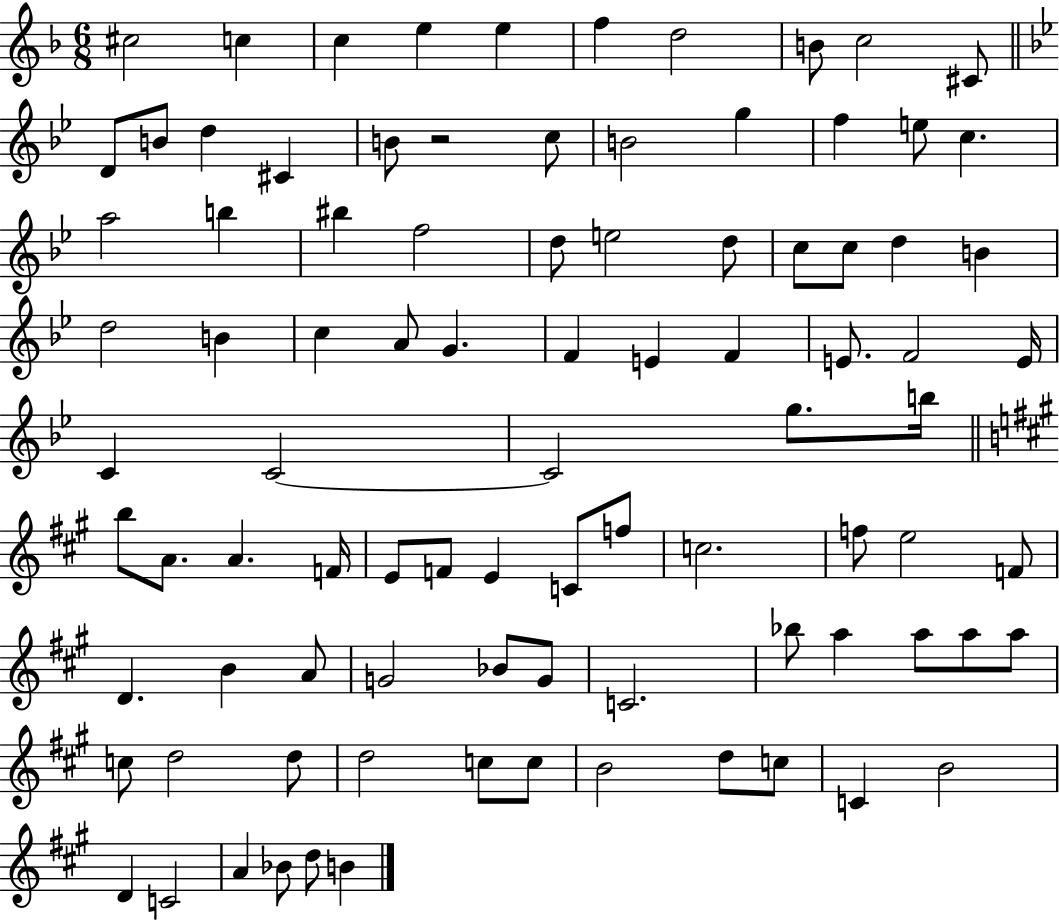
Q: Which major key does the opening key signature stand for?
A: F major